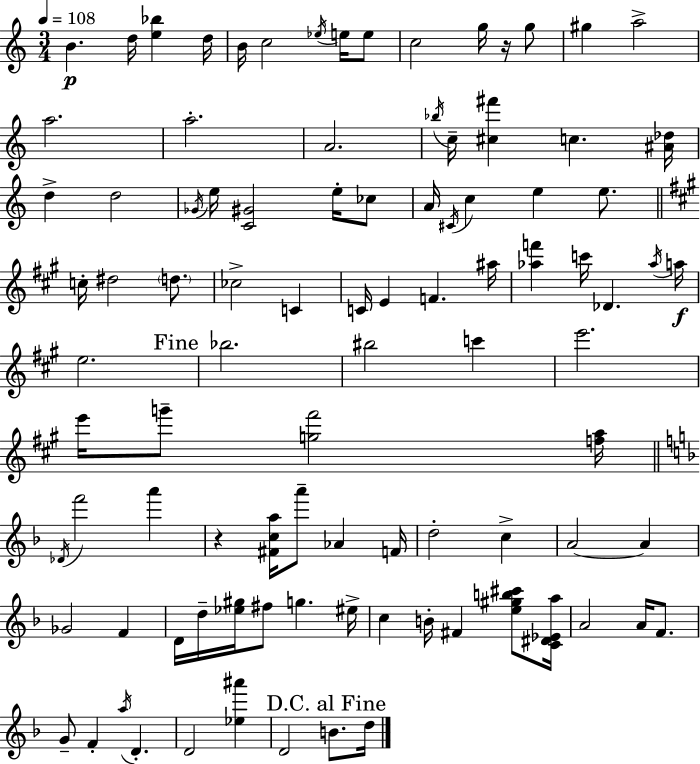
B4/q. D5/s [E5,Bb5]/q D5/s B4/s C5/h {Eb5/s} E5/s E5/e C5/h G5/s R/s G5/e G#5/q A5/h A5/h. A5/h. A4/h. {Bb5/s} C5/s [C#5,F#6]/q C5/q. [A#4,Db5]/s D5/q D5/h {Gb4/s} E5/s [C4,G#4]/h E5/s Cb5/e A4/s {C#4/s} C5/q E5/q E5/e. C5/s D#5/h D5/e. Cb5/h C4/q C4/s E4/q F4/q. A#5/s [Ab5,F6]/q C6/s Db4/q. {Ab5/s} A5/s E5/h. Bb5/h. B#5/h C6/q E6/h. E6/s G6/e [G5,F#6]/h [F5,A5]/s {Db4/s} F6/h A6/q R/q [F#4,C5,A5]/s A6/e Ab4/q F4/s D5/h C5/q A4/h A4/q Gb4/h F4/q D4/s D5/s [Eb5,G#5]/s F#5/e G5/q. E#5/s C5/q B4/s F#4/q [E5,G#5,B5,C#6]/e [C4,D#4,Eb4,A5]/s A4/h A4/s F4/e. G4/e F4/q {A5/s} D4/q. D4/h [Eb5,A#6]/q D4/h B4/e. D5/s